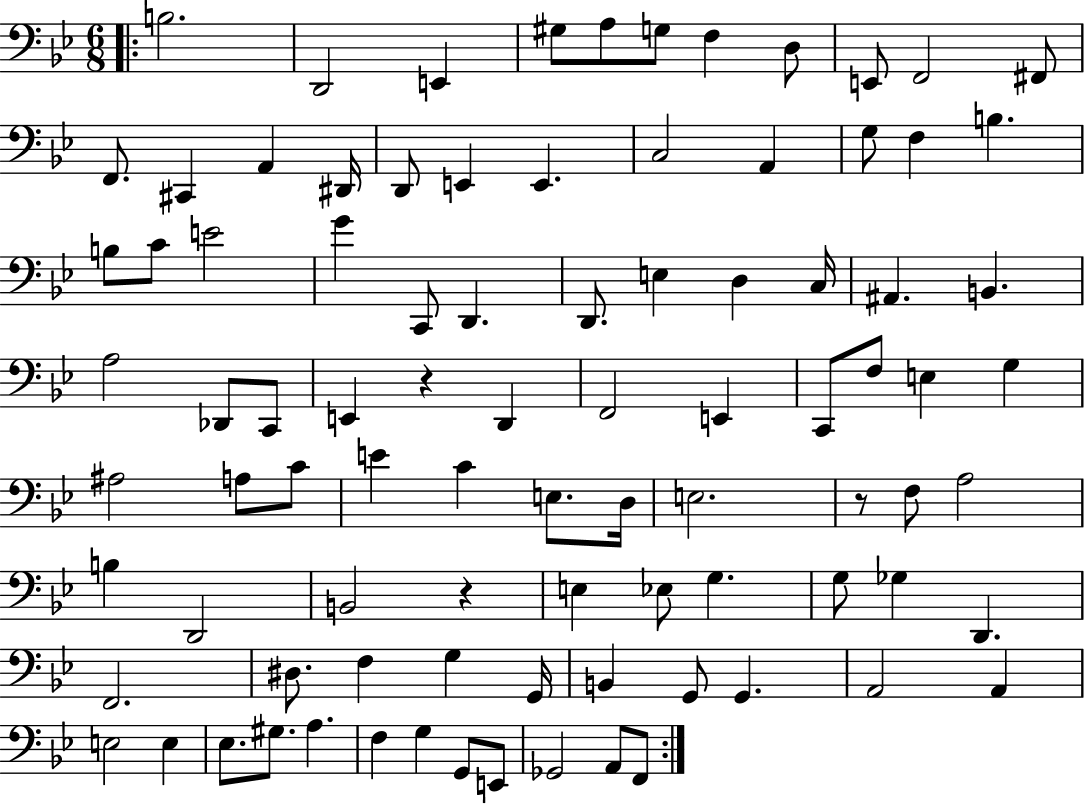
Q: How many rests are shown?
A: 3